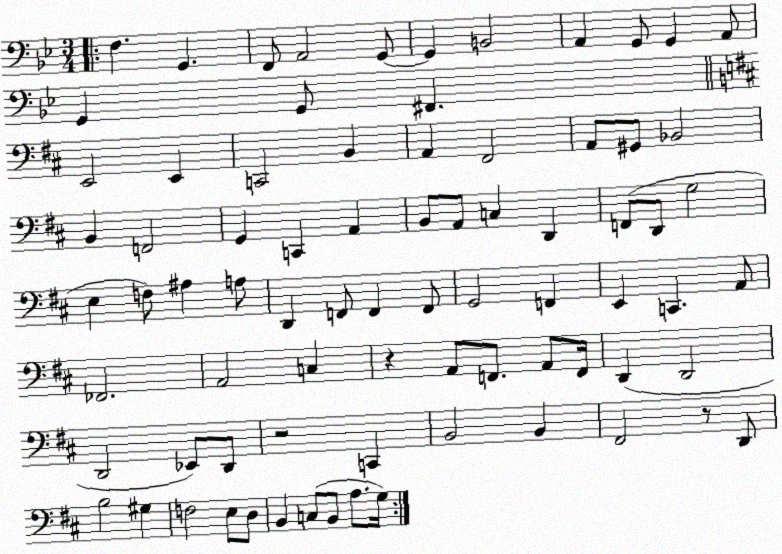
X:1
T:
M:3/4
L:1/8
K:Bb clef=bass
|: F,3 G,,3 | F,, A,,4 G,,- | G,,2 =B,,4 | A,,2 G,, G,,2 A,, |
G,,2 G,, ^F,,3 ||
K:D clef=bass
E,,4 E,,2 | =C,,4 B,,2 | A,,2 F,,4 | A,, ^G,, _B,,4 |
B,,2 =F,,4 | G,,2 =C,,2 A,,2 | B,, A,, =C,2 D,,2 | (=F,, D,, G,4 |
E,2 =F,) ^A,2 =A, | D,,2 =F,, =F,,2 =F,, | G,,4 =F,,2 | E,,2 =C,,3 A,, |
_F,,6 | A,,4 =C,2 | z2 A,, =F,,3/2 A,, =F,,/2 | (D,,2 D,,4 |
D,,4 _E,,) D,, | z4 =C,,2 | B,,4 B,,2 | F,,4 z D,, |
B,4 ^G,2 | =F,4 E, D, | B,,2 (=C, B,, A,3/2 G,/2) :|